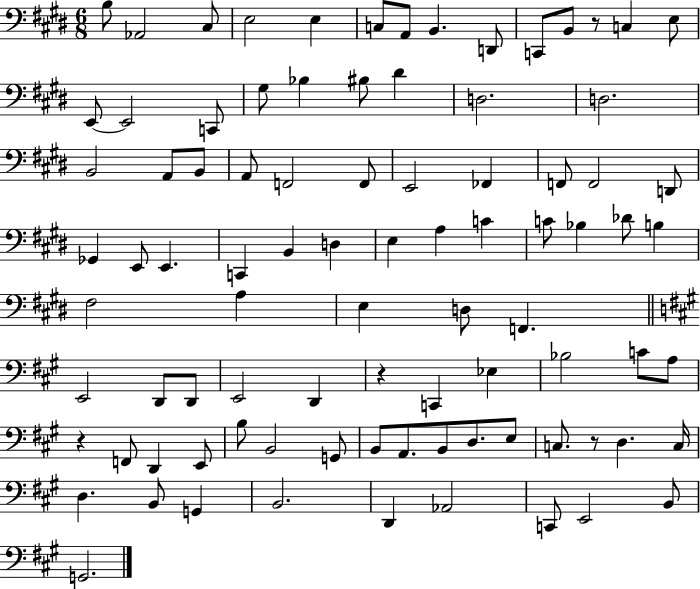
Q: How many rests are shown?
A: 4